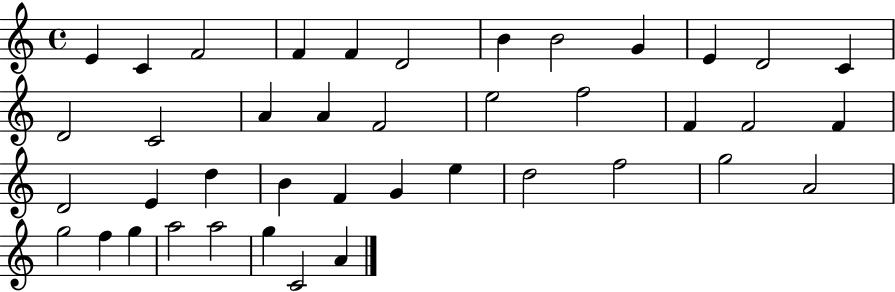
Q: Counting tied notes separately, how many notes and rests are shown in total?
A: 41